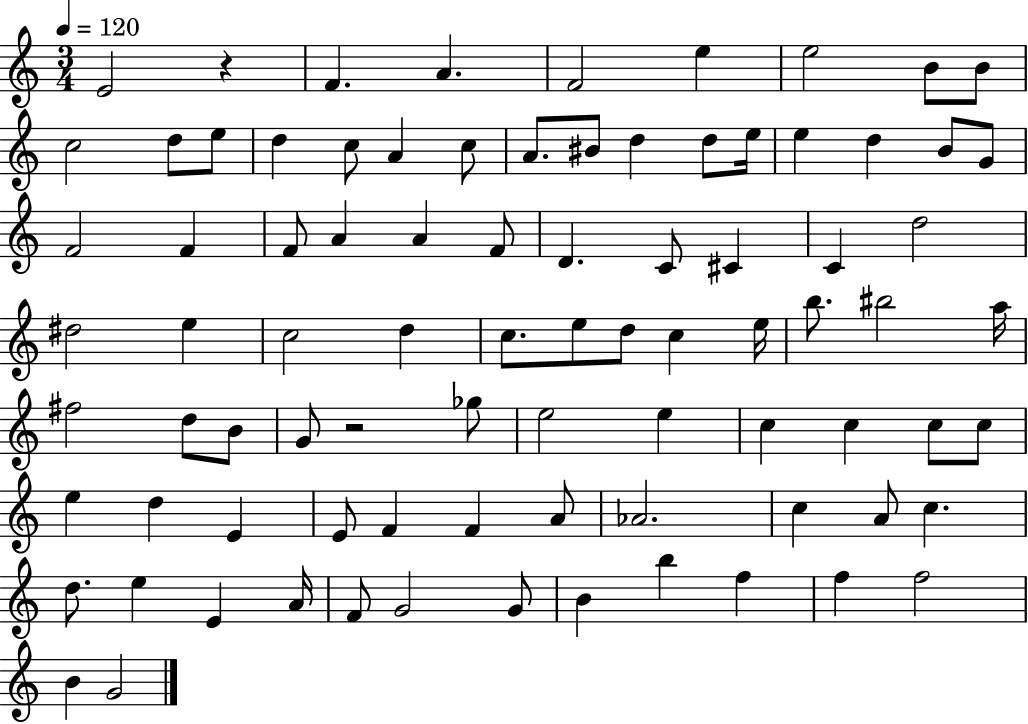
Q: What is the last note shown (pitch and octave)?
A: G4